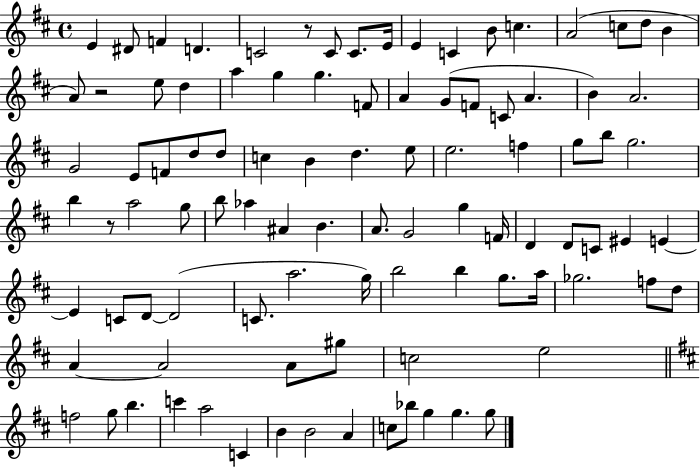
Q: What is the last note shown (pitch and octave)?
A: G5